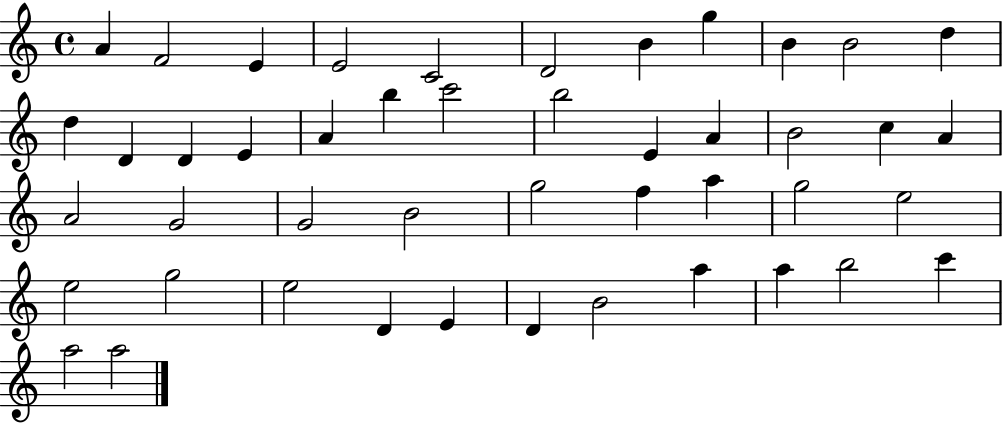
{
  \clef treble
  \time 4/4
  \defaultTimeSignature
  \key c \major
  a'4 f'2 e'4 | e'2 c'2 | d'2 b'4 g''4 | b'4 b'2 d''4 | \break d''4 d'4 d'4 e'4 | a'4 b''4 c'''2 | b''2 e'4 a'4 | b'2 c''4 a'4 | \break a'2 g'2 | g'2 b'2 | g''2 f''4 a''4 | g''2 e''2 | \break e''2 g''2 | e''2 d'4 e'4 | d'4 b'2 a''4 | a''4 b''2 c'''4 | \break a''2 a''2 | \bar "|."
}